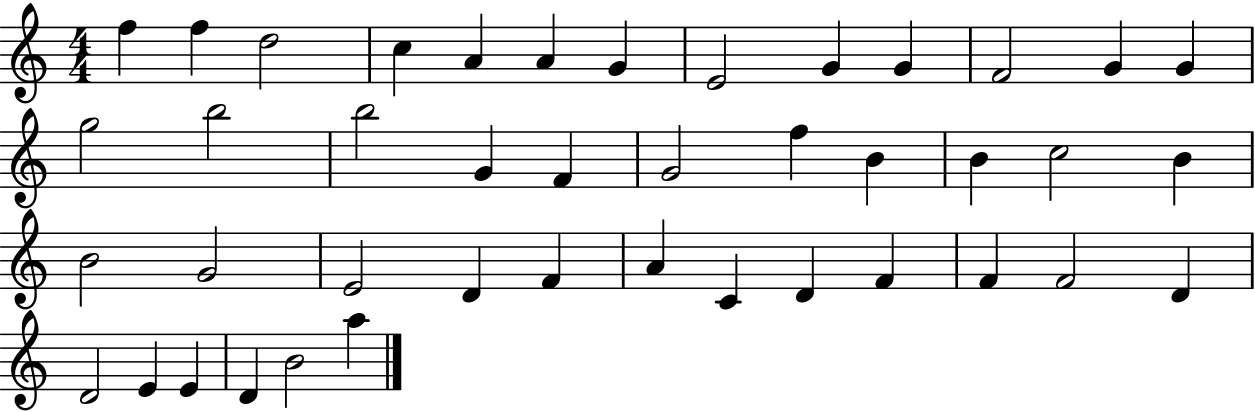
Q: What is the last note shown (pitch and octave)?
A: A5